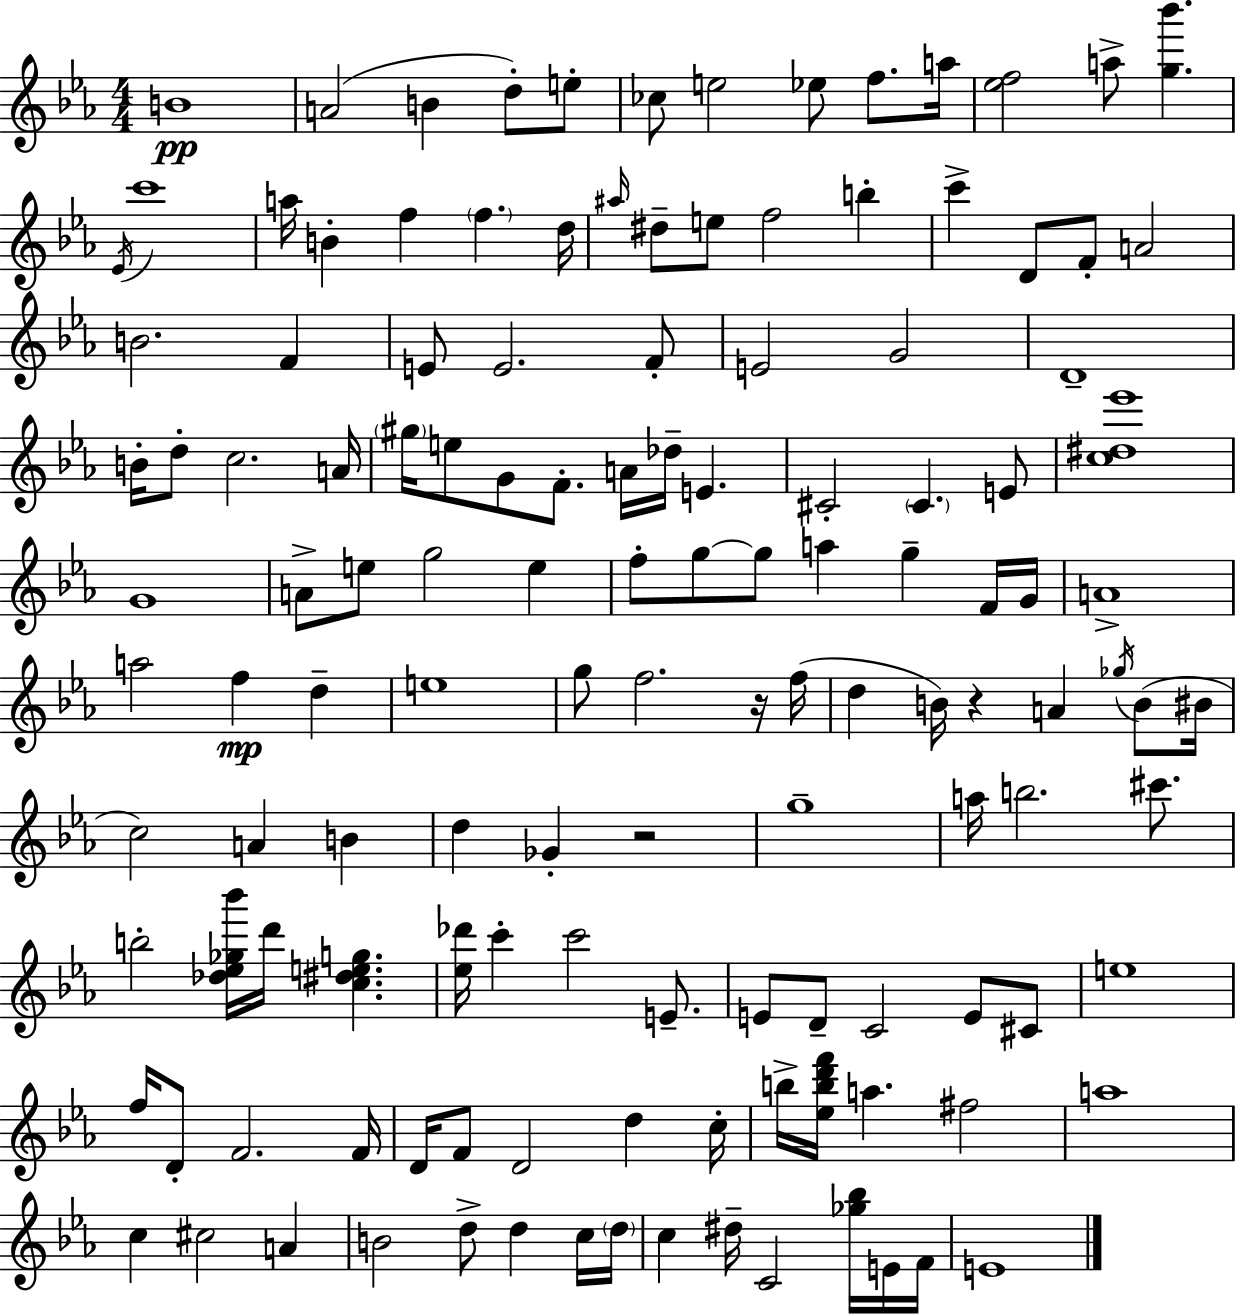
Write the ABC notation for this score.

X:1
T:
M:4/4
L:1/8
K:Eb
!pp!=B8 | (=A4 =B2 .d) .=e | _c =e4 _e f3/2 =a/2 | [ef]4 !accent!=a [gb']3 |
{/E/2} c'8 | =a/2 .=B2 f2 f3 d/2 | {^a/2} !tenuto!^d =e f4 .=b2 | !accent!c'2 D .F =A4 |
=B6 F2 | =E =E6 .F | =E4 G4 | !tenuto!D8 |
.=B/2 .d c6 =A/2 | ^g/2 =e =G .F3/2 =A/2 !tenuto!_d/2 =E3 | .^C4 ^C3 =E | [c^de']8 |
G8 | !accent!=A =e g4 =e2 | .f g- g =a2 !tenuto!g2 F/2 G/2 | !accent!=A8 |
=a4 !mp!f2 !tenuto!d2 | =e8 | g f6 z/2 (f/2 | d2 =B/2) z2 =A2 {/_g/2} (=B ^B/2 |
c4) =A2 =B2 | d2 ._G2 z4 | !tenuto!g8 | =a/2 =b6 ^c'3/2 |
.=b4 [_de_g_b']/2 =d'/2 [c^d=e=g]3 | [e_d']/2 .c'2 c'4 !tenuto!=E3/2 | =E !tenuto!D C4 =E ^C | =e8 |
f/2 .D F6 F/2 | D/2 F D4 d2 .c/2 | !accent!=b/2 [e=bd'f']/2 =a3 ^f4 | =a8 |
c2 ^c4 =A2 | =B4 !accent!d d2 c/2 d/2 | c2 !tenuto!^d/2 C4 [_gb]/2 =E/2 F/2 | =E8 |]